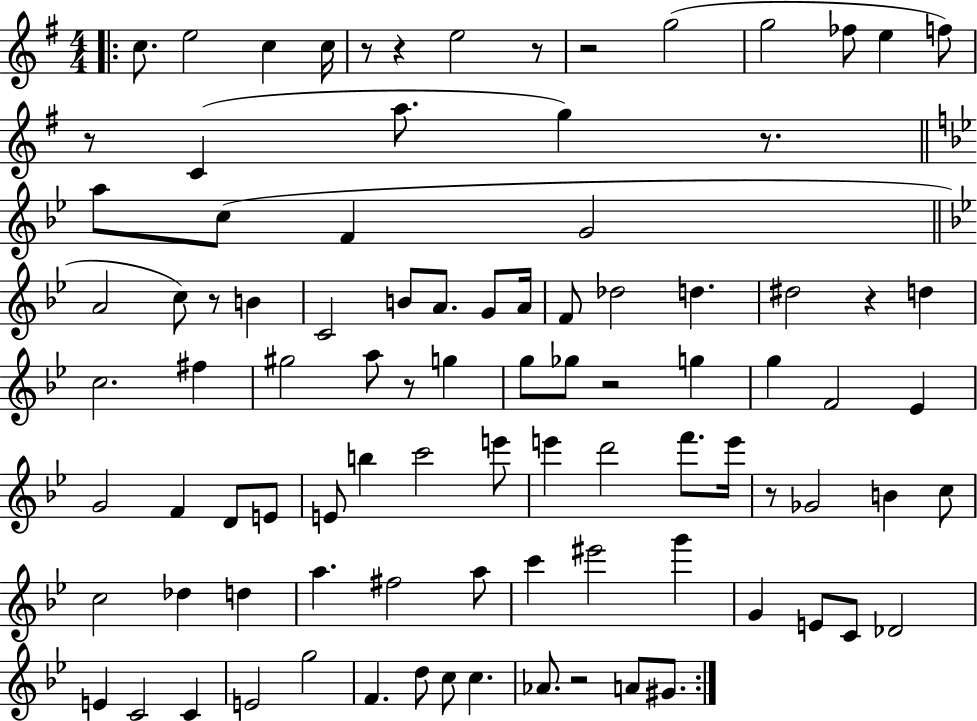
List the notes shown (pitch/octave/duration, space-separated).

C5/e. E5/h C5/q C5/s R/e R/q E5/h R/e R/h G5/h G5/h Fb5/e E5/q F5/e R/e C4/q A5/e. G5/q R/e. A5/e C5/e F4/q G4/h A4/h C5/e R/e B4/q C4/h B4/e A4/e. G4/e A4/s F4/e Db5/h D5/q. D#5/h R/q D5/q C5/h. F#5/q G#5/h A5/e R/e G5/q G5/e Gb5/e R/h G5/q G5/q F4/h Eb4/q G4/h F4/q D4/e E4/e E4/e B5/q C6/h E6/e E6/q D6/h F6/e. E6/s R/e Gb4/h B4/q C5/e C5/h Db5/q D5/q A5/q. F#5/h A5/e C6/q E#6/h G6/q G4/q E4/e C4/e Db4/h E4/q C4/h C4/q E4/h G5/h F4/q. D5/e C5/e C5/q. Ab4/e. R/h A4/e G#4/e.